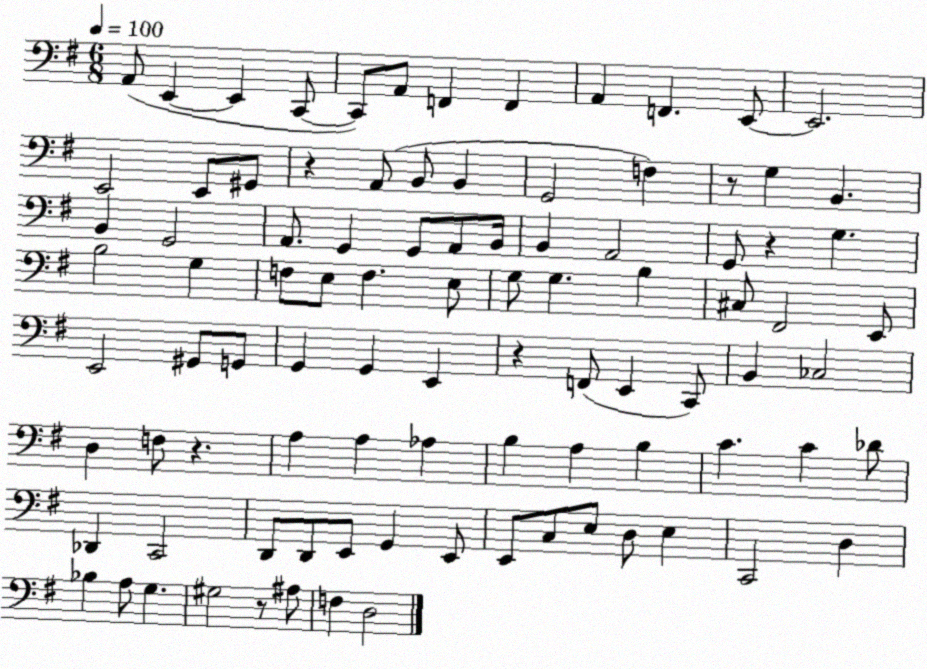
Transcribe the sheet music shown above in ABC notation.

X:1
T:
M:6/8
L:1/8
Q:1/4=100
K:G clef=bass
(A,, E,,2- E,,2 C,,- | C,,) A,, =F,,2 =F,,2 | A,,2 =F,,3 E,,- | E,,6 |
E,,4 E,, ^G,, | z2 (A,, B,, B,,2 | G,,4 =F,2) | z G,2 B,,3 |
B,,2 G,,4 | A,,3/2 G,,2 G,, A,, B,,/2 | B,,2 A,,4 | G,, z2 G,3 |
B,4 G,2 | =F, E, =F,3 E, | G, G,3 B,2 | ^C, F,,4 E,, |
E,,4 ^G,, =G,, | G,,2 G,,2 E,,2 | z2 (=F,, E,,2 C,,) | B,,2 _C,4 |
D,2 =F, z3 | A,2 A,2 _A,2 | B,2 A,2 B,2 | C3 C2 _D |
_D,,2 C,,4 | D,, D,, E,, G,,2 E,, | E,, C, E, D, E,2 | C,,4 D,2 |
_B,2 A, G,3 | ^G,4 z ^A, | =F,2 D,4 |]